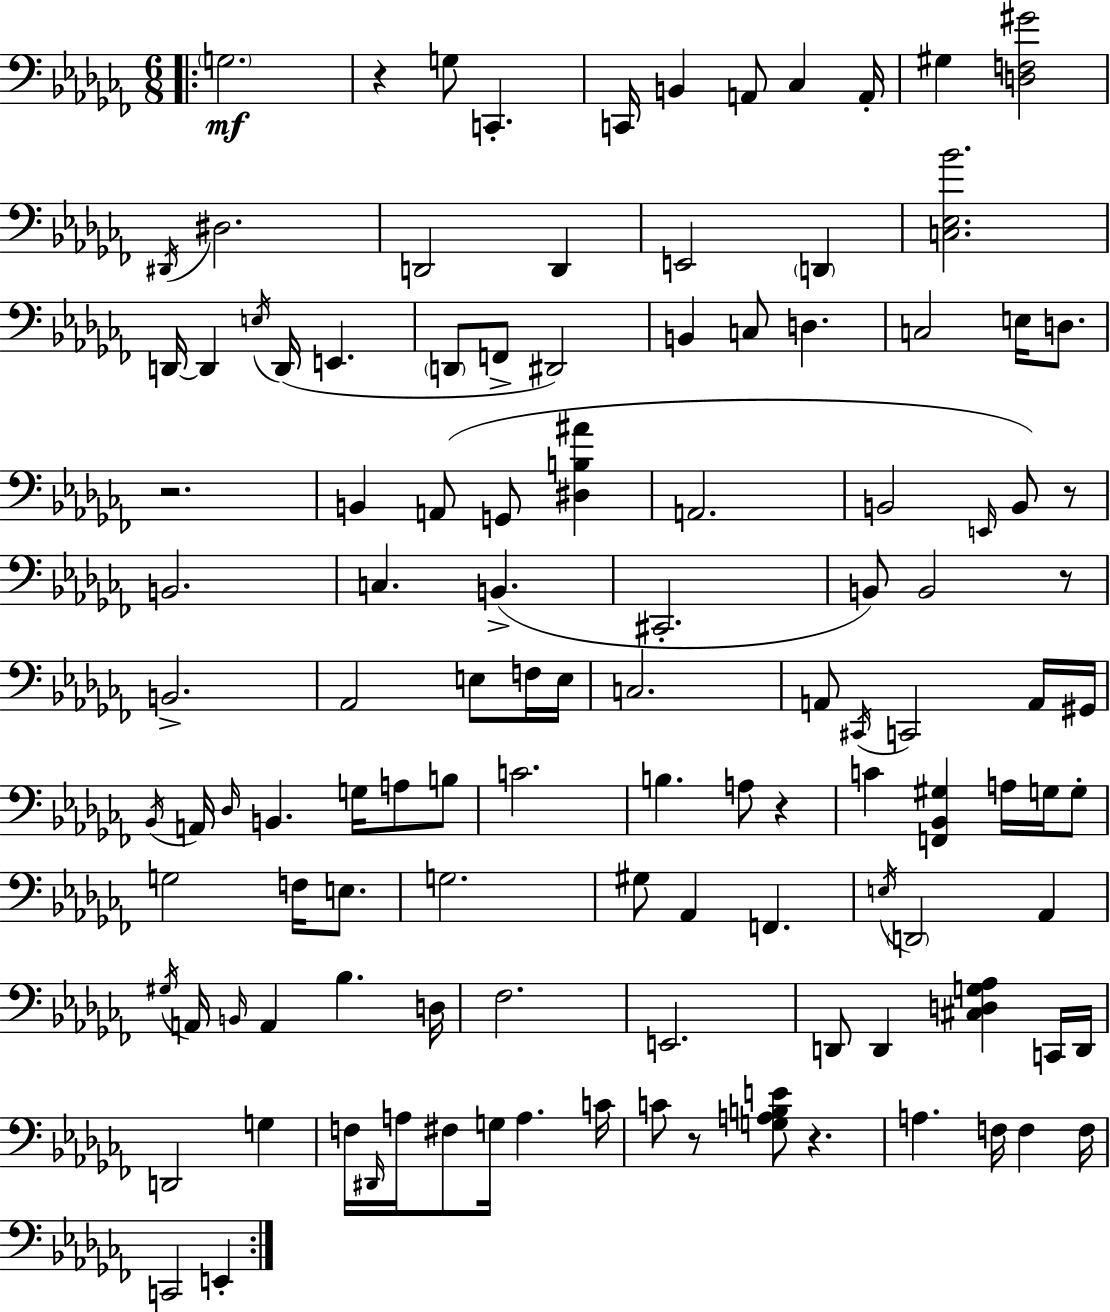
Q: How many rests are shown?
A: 7